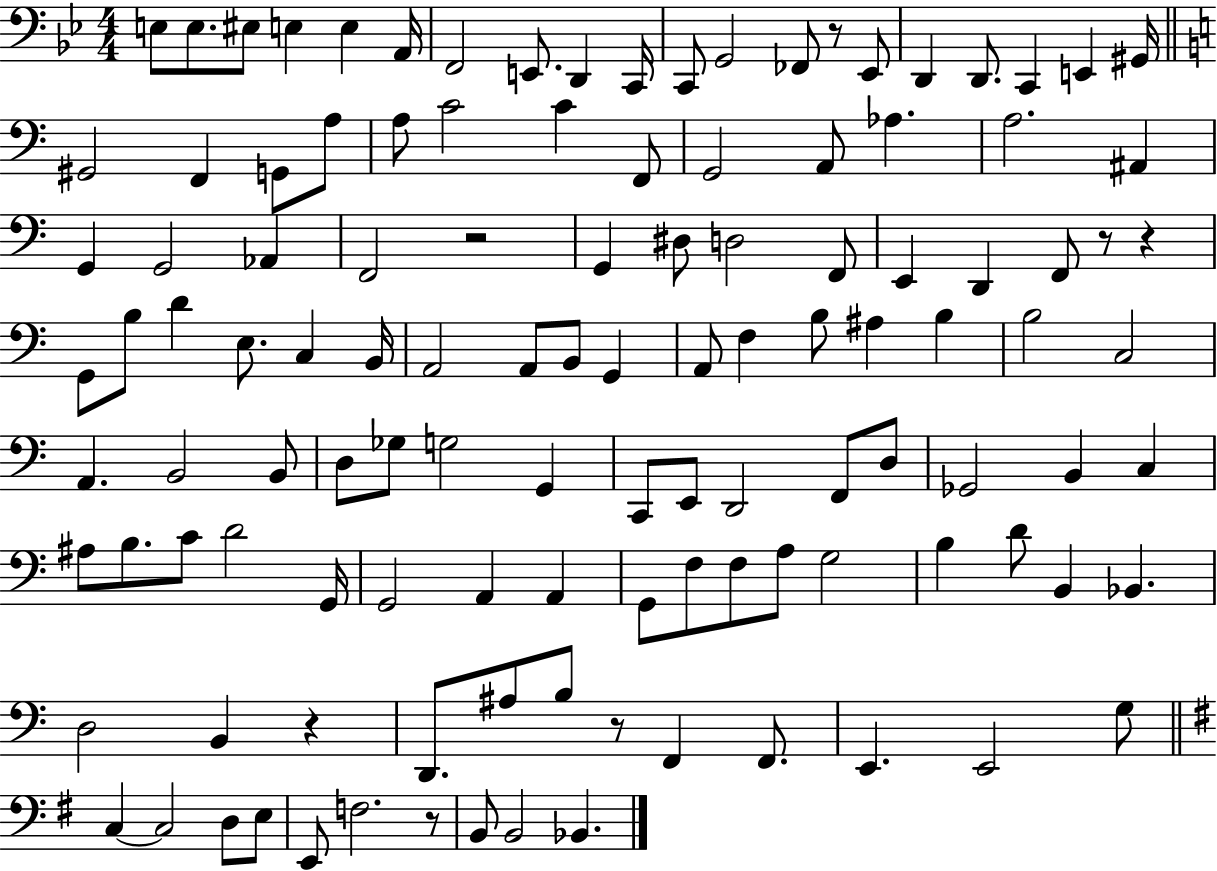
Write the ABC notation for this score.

X:1
T:
M:4/4
L:1/8
K:Bb clef=bass
=E, =E,3/2 ^E, =E,2 =E,2 A,,/2 | F,,4 =E,,3/2 D,,2 C,,/2 | C,, G,,4 _F,, z E,, | D,,2 D,,3/2 C,,2 =E,,2 ^G,,/2 ||
K:Am clef=bass
^G,,4 F,,2 =G,, A, | A, C4 C2 F,, | G,,4 A,, _A,3 | A,6 ^A,,2 |
G,,2 G,,4 _A,,2 | F,,4 z4 | G,,2 ^D, =D,4 F,, | E,,2 D,,2 F,, z z2 |
G,, B, D2 E,3/2 C,2 B,,/2 | A,,4 A,, B,, G,,2 | A,, F,2 B, ^A,2 B,2 | B,4 C,4 |
A,,3 B,,4 B,, | D, _G, =G,4 =G,,2 | C,, E,, D,,4 F,, D, | _G,,4 B,,2 C,2 |
^A, B,3/2 C D4 G,,/2 | G,,4 A,,2 A,,2 | G,, F, F, A, G,4 | B,2 D B,,2 _B,,3 |
D,4 B,,2 z2 | D,,3/2 ^A, B, z F,,2 F,,3/2 | E,,3 E,,4 G, ||
K:Em clef=bass
C,2- C,4 D, E, | E,, =F,6 z | B,, B,,4 _B,,3 |]